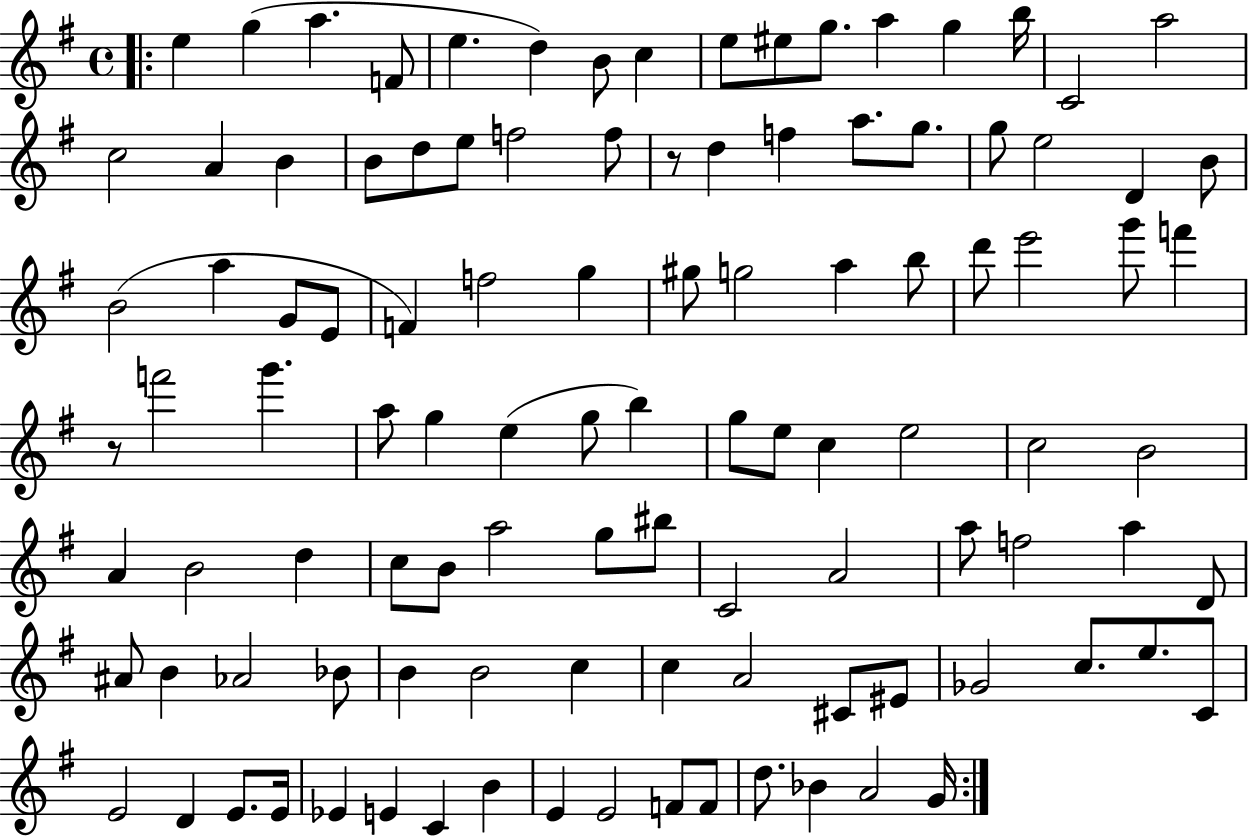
X:1
T:
M:C
L:1/8
K:G
|: e2 (g2 a3 =F | e3 d2) B c2 | e ^e g3/2 a2 g2 b/2 | C4 a4 |
c4 A2 B2 | B d e =f4 =f | z d2 =f2 a3/2 g3/2 | g e4 D2 B |
(B4 a2 G E | =F2) =f4 g2 | ^g =g4 a2 b | d' e'4 g' =f'2 |
z =f'4 g'3 | a g2 (e2 g b2) | g e c2 e4 | c4 B4 |
A2 B4 d2 | c B a4 g ^b | C4 A4 | a =f4 a2 D |
^A B2 _A4 _B | B2 B4 c2 | c2 A4 ^C ^E | _G4 c3/2 e3/2 C |
E4 D2 E3/2 E/2 | _E2 =E2 C2 B2 | E2 E4 =F =F | d3/2 _B2 A4 G/2 :|